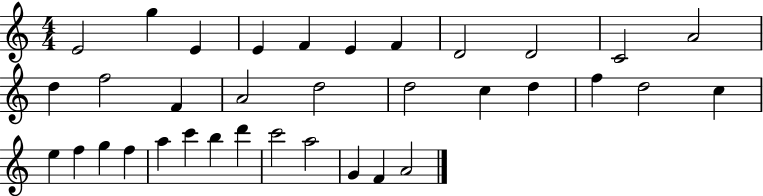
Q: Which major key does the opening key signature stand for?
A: C major